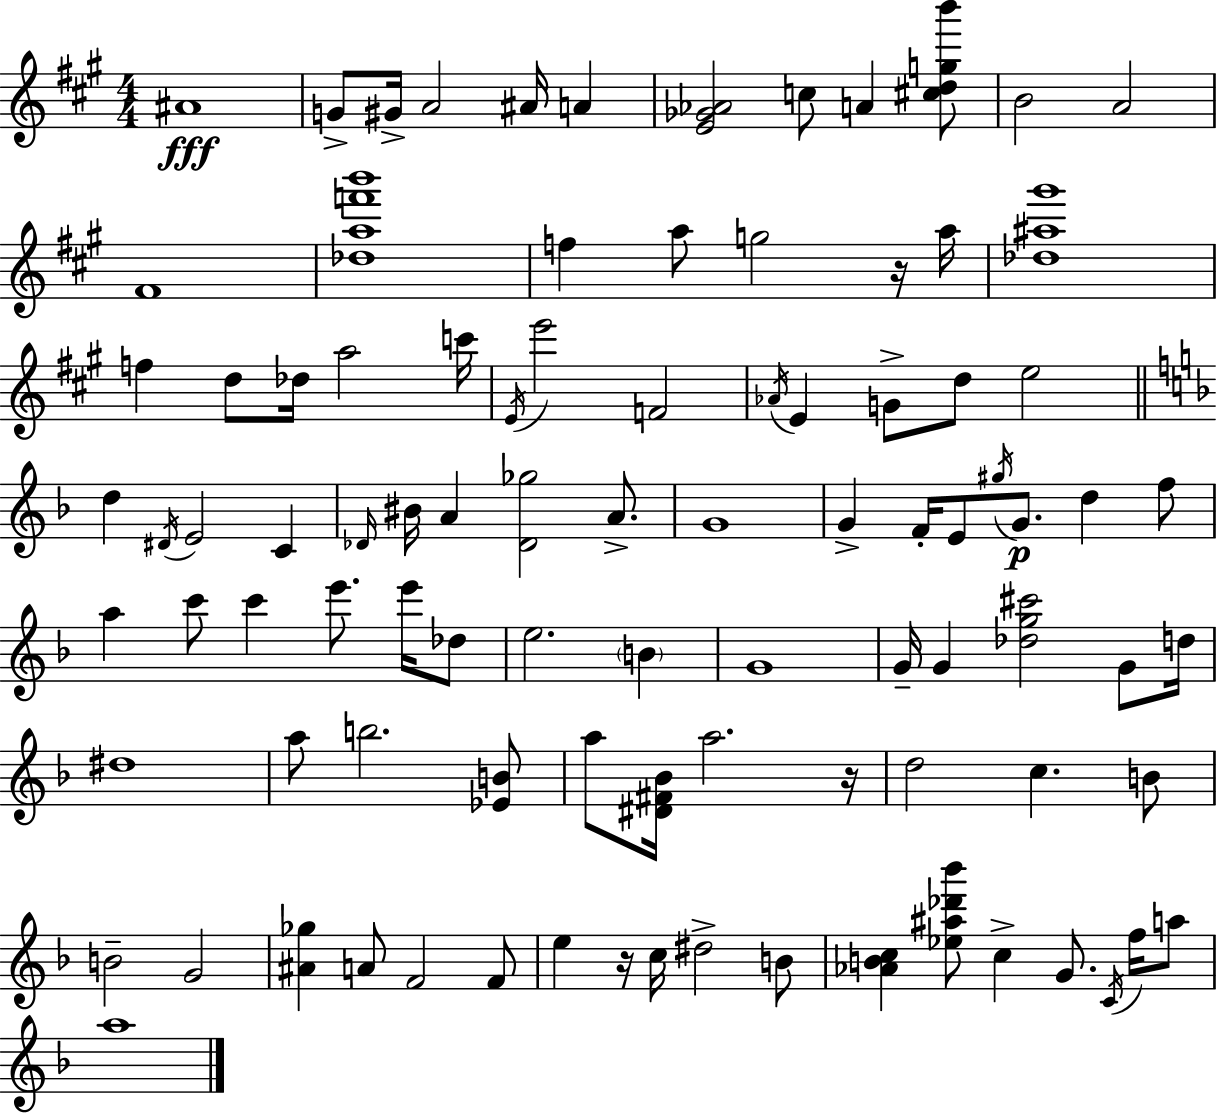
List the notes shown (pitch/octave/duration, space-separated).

A#4/w G4/e G#4/s A4/h A#4/s A4/q [E4,Gb4,Ab4]/h C5/e A4/q [C#5,D5,G5,B6]/e B4/h A4/h F#4/w [Db5,A5,F6,B6]/w F5/q A5/e G5/h R/s A5/s [Db5,A#5,G#6]/w F5/q D5/e Db5/s A5/h C6/s {E4/s} E6/h F4/h {Ab4/s} E4/q G4/e D5/e E5/h D5/q {D#4/s} E4/h C4/q {Db4/s} B#4/s A4/q [Db4,Gb5]/h A4/e. G4/w G4/q F4/s E4/e {G#5/s} G4/e. D5/q F5/e A5/q C6/e C6/q E6/e. E6/s Db5/e E5/h. B4/q G4/w G4/s G4/q [Db5,G5,C#6]/h G4/e D5/s D#5/w A5/e B5/h. [Eb4,B4]/e A5/e [D#4,F#4,Bb4]/s A5/h. R/s D5/h C5/q. B4/e B4/h G4/h [A#4,Gb5]/q A4/e F4/h F4/e E5/q R/s C5/s D#5/h B4/e [Ab4,B4,C5]/q [Eb5,A#5,Db6,Bb6]/e C5/q G4/e. {C4/s} F5/s A5/e A5/w